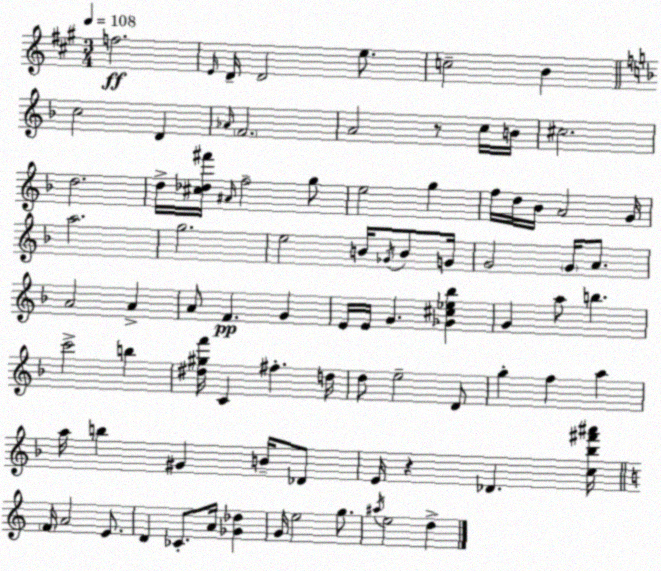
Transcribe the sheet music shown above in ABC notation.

X:1
T:
M:3/4
L:1/8
Q:1/4=108
K:A
!ff!=f6 | {E/2} !tenuto!D/2 D4 e3/2 | !tenuto!=c4 B2 ||
K:F
c4 D2 | {_A/2} F6 | A4 z c/2 =B/2 | ^c6 |
d6 | !accent!d/2 [^c_d^f']/2 {^A/2} !tenuto!=f4 g | e4 g2 | f/2 d/2 B/2 A4 G/2 |
a6 | g6 | e4 =B/2 {/_G/2} =B =G/2 | G4 G/2 A3/2 |
A4 !accent!A2 | A !pp!F3 G2 | E/2 E/2 G3 [_G^c_eb]2 | G2 a =b3 |
!accent!c'4 =b2 | [^d^gf']/2 C2 .^f3 =d/2 | d !tenuto!e4 D | .g2 f2 a2 |
a/2 =b2 ^G2 !tenuto!=B/2 _D | E/2 z2 _D3 [cb^f'^a']/2 ||
K:C
F/2 A4 E3/2 | D2 ._C3/2 A/2 [_G_d]2 | G/2 e4 g3/2 | {/^a/2} e4 !accent!d2 |]